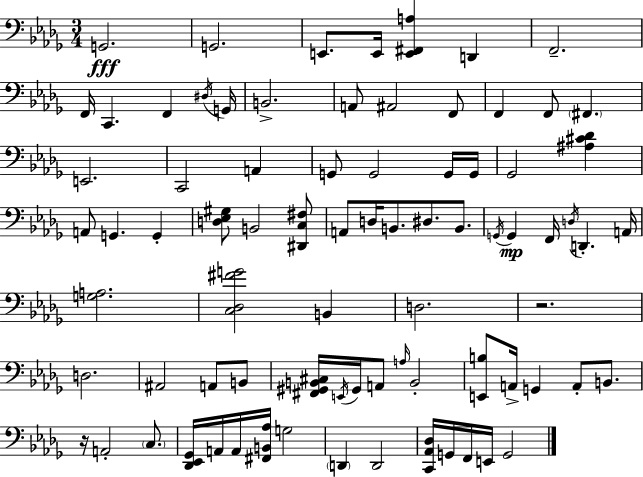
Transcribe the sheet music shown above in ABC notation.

X:1
T:
M:3/4
L:1/8
K:Bbm clef=bass
!fff!=G,,6 | =G,,6 | =E,,3/2 =E,,/2 [=E,,^F,,=A,]2 =D,,2 | !tenuto!F,,6 |
F,,/2 C,,3 F,,2 {/^D,/2} =G,,/2 | !accent!=B,,6 | =A,, ^A,,4 F,, | F,,2 F,, ^F,,3 |
=E,,6 | C,,4 =A,,2 | =G,, =G,,4 =G,,/2 =G,,/2 | G,,4 [^A,^CD]2 |
=A,, =G,,3 .=G,,2 | [=D,E,^G,] =B,,4 [^D,,C,^F,] | =A,, =D,/2 =B,,3/2 ^D,3/2 =B,,3/2 | {/=G,,/2} !mp!=G,,2 F,,/2 {/=D,/2} .=D,,3 =A,,/2 |
[=G,=A,]6 | [C,D,^F=G]4 =B,,2 | =D,6 | z6 |
=D,6 | ^A,,4 =A,, =B,, | [^F,,^G,,=B,,^C,]/2 {/=E,,/2} ^G,,/2 =A,, {=A,/2} .=B,,4 | [=E,,=B,] !accent!=A,,/2 =G,,2 .=A,, =B,,3/2 |
z/2 .=A,,4 C,3/2 | [D,,E,,G,,]/2 =A,,/2 =A,,/2 [^F,,=B,,_A,]/2 =G,4 | =D,,2 =D,,4 | [C,,A,,D,]/2 =G,,/2 F,,/2 =E,,/2 =G,,4 |]